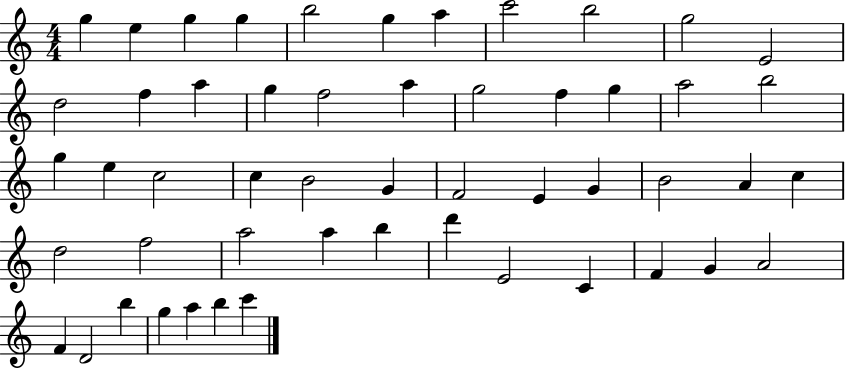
X:1
T:
M:4/4
L:1/8
K:C
g2 e2 g2 g2 | b4 g2 a2 | c'4 b4 | g4 E4 |
d4 f2 a2 | g2 f4 a2 | g4 f2 g2 | a4 b4 |
g2 e2 c4 | c2 B4 G2 | F4 E2 G2 | B4 A2 c2 |
d4 f4 | a4 a2 b2 | d'2 E4 C2 | F2 G2 A4 |
F2 D4 b2 | g2 a2 b2 c'2 |]